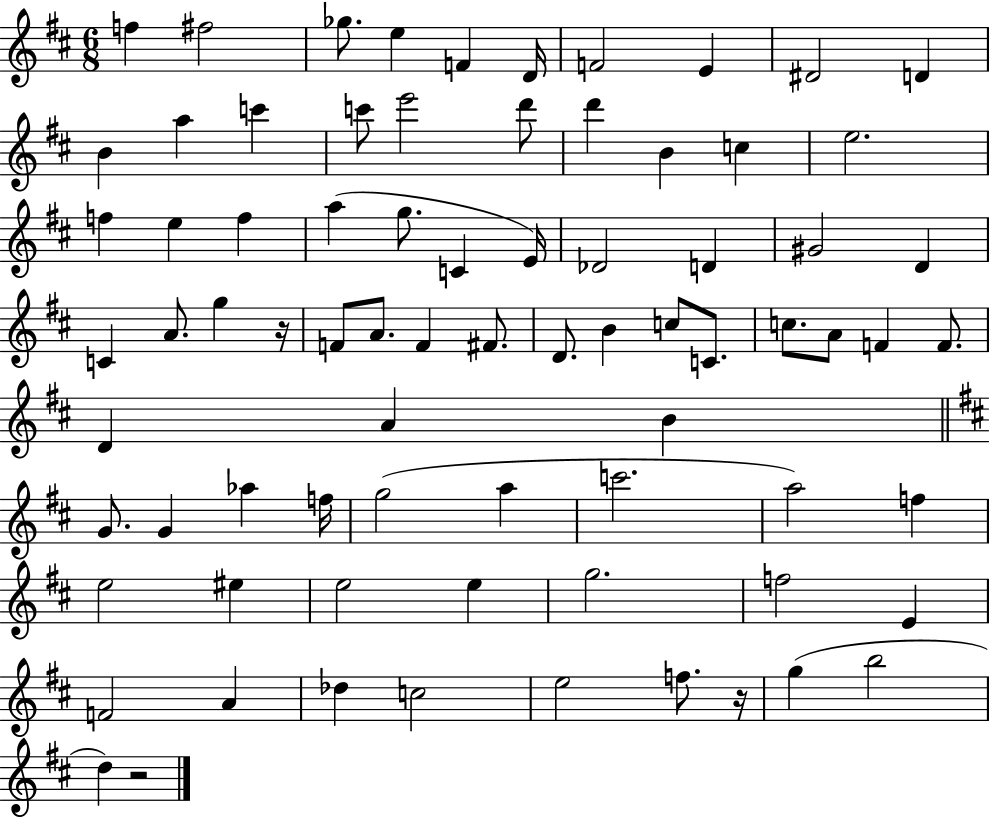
{
  \clef treble
  \numericTimeSignature
  \time 6/8
  \key d \major
  f''4 fis''2 | ges''8. e''4 f'4 d'16 | f'2 e'4 | dis'2 d'4 | \break b'4 a''4 c'''4 | c'''8 e'''2 d'''8 | d'''4 b'4 c''4 | e''2. | \break f''4 e''4 f''4 | a''4( g''8. c'4 e'16) | des'2 d'4 | gis'2 d'4 | \break c'4 a'8. g''4 r16 | f'8 a'8. f'4 fis'8. | d'8. b'4 c''8 c'8. | c''8. a'8 f'4 f'8. | \break d'4 a'4 b'4 | \bar "||" \break \key d \major g'8. g'4 aes''4 f''16 | g''2( a''4 | c'''2. | a''2) f''4 | \break e''2 eis''4 | e''2 e''4 | g''2. | f''2 e'4 | \break f'2 a'4 | des''4 c''2 | e''2 f''8. r16 | g''4( b''2 | \break d''4) r2 | \bar "|."
}